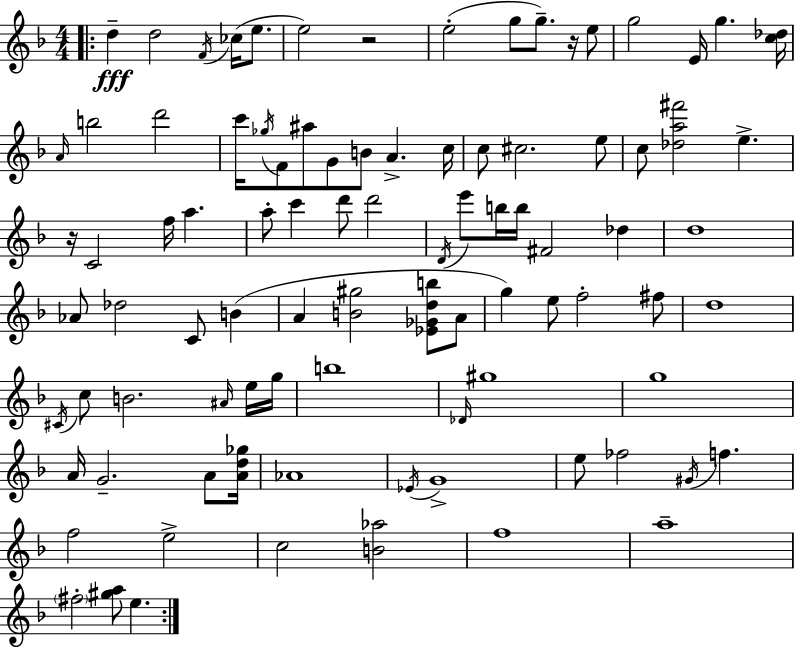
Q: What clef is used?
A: treble